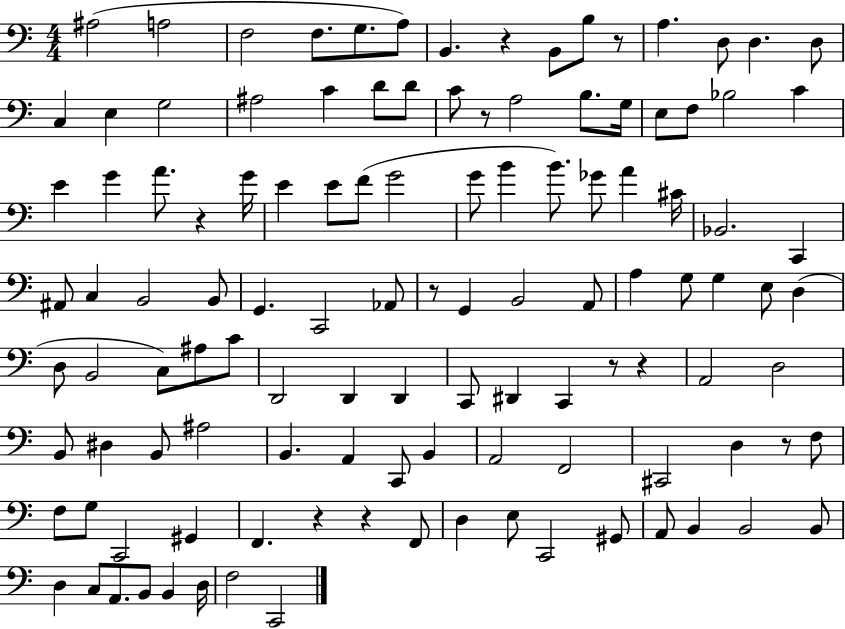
X:1
T:
M:4/4
L:1/8
K:C clef=bass
(^A,4 =A,4 | F,4 F,3/2 G,3/2 A,) | B,,3 z2 B,, B, z | A,3 D, D,3 D, |
C,2 E,2 G,4 | ^A,4 C2 D D | C z A,4 B,3/2 G,/2 | E, F, _B,4 C2 |
E2 G2 A3/2 z2 G/2 | E2 E (F G4 | G B2 B3/2) _G A2 ^C/2 | _B,,6 C,,2 |
^A,, C,2 B,,4 B,, | G,,3 C,,4 _A,, | z G,,2 B,,4 A,, | A,2 G, G,2 E, (D,2 |
D, B,,4 C,) ^A, C | D,,4 D,,2 D,,2 | C,, ^D,,2 C,,2 z z2 | A,,4 D,4 |
B,, ^D,2 B,, ^A,4 | B,,3 A,,2 C,, B,,2 | A,,4 F,,4 | ^C,,4 D,2 z F, |
F, G, C,,4 ^G,,2 | F,,3 z2 z2 F,, | D,2 E, C,,4 ^G,, | A,, B,,2 B,,4 B,, |
D,2 C, A,,3/2 B,, B,,2 D,/2 | F,4 C,,4 |]